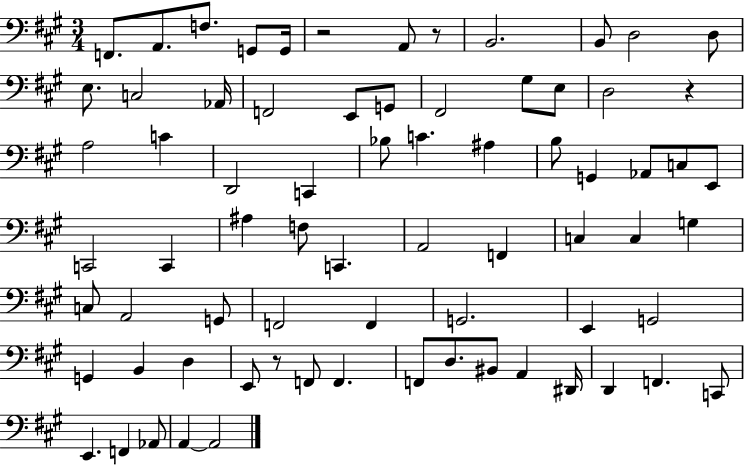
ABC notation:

X:1
T:
M:3/4
L:1/8
K:A clef=bass
=F,,3/2 A,,3/2 =F,3/2 =G,, =G,,/2 | z4 A,, z | B,,6 | B,, D,4 D, |
E,3/2 =C,4 _A,,/2 | =F,,4 E,, =G,, | F,,4 G, E, | D,4 z2 |
A,4 =C2 | D,,4 =C,,2 | _B, =C3 ^A,2 | B, =G,,2 _A,, =C, E,, |
=C,,4 =C,,2 | ^A,2 =F, =C,,3 | A,,4 =F,,2 | =C,2 =C,2 =G,2 |
=C, A,,4 =G,, | =F,,4 =F,,2 | =G,,6 | E,,2 =G,,4 |
=G,,2 B,,2 D,2 | E,, z =F,, =F,,3 | =F,, D,3/2 ^B,, A,,2 ^D,,/2 | D,,2 =F,,3 =C,, |
E,,3 =F,,2 _A,, | A,,2- A,,4 |]